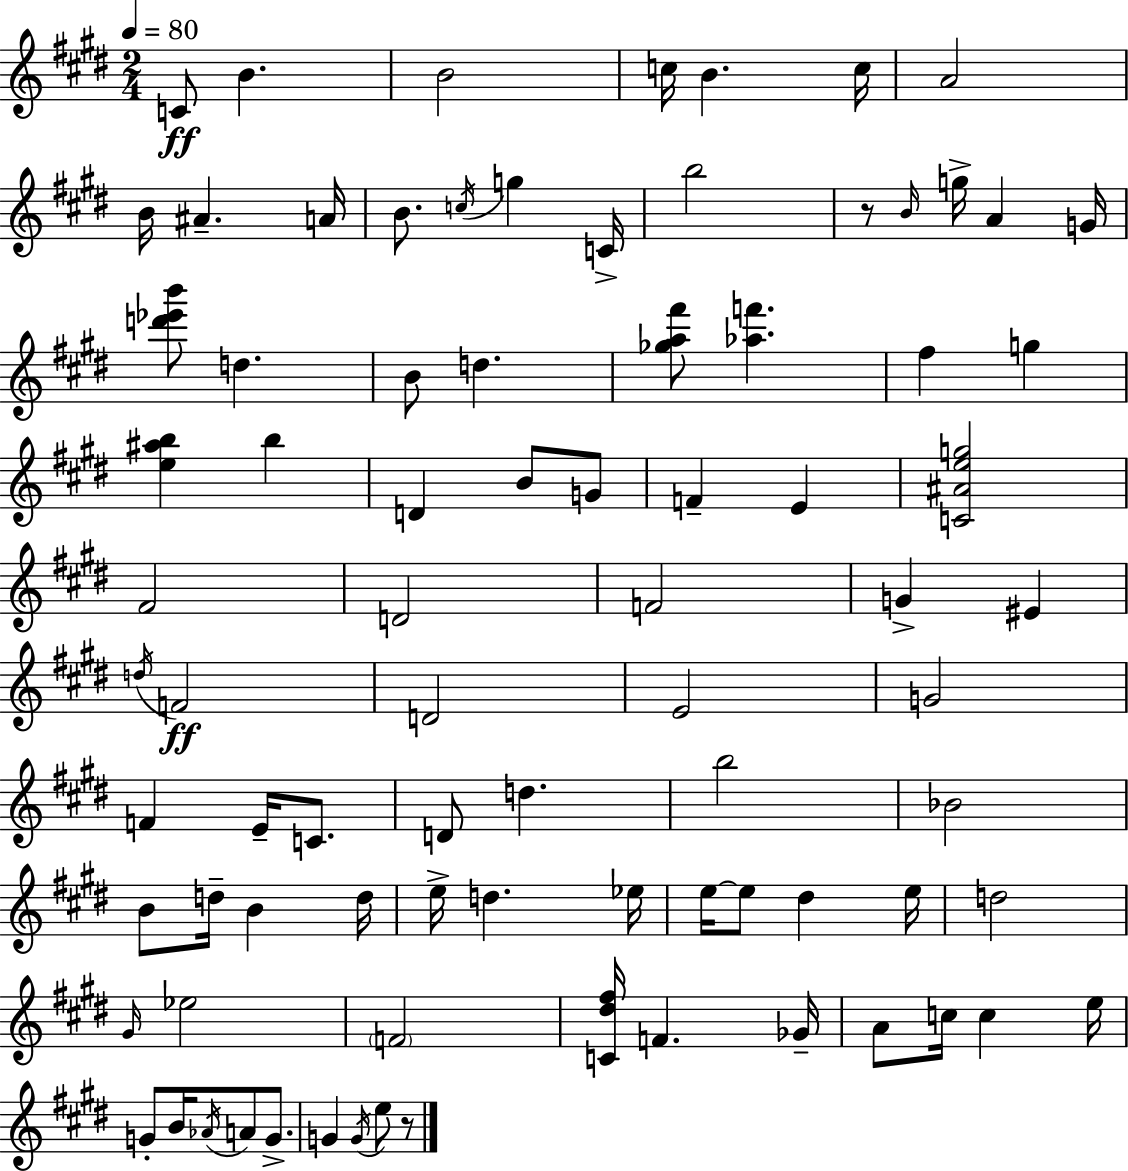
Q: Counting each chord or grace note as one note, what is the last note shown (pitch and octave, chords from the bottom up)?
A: E5